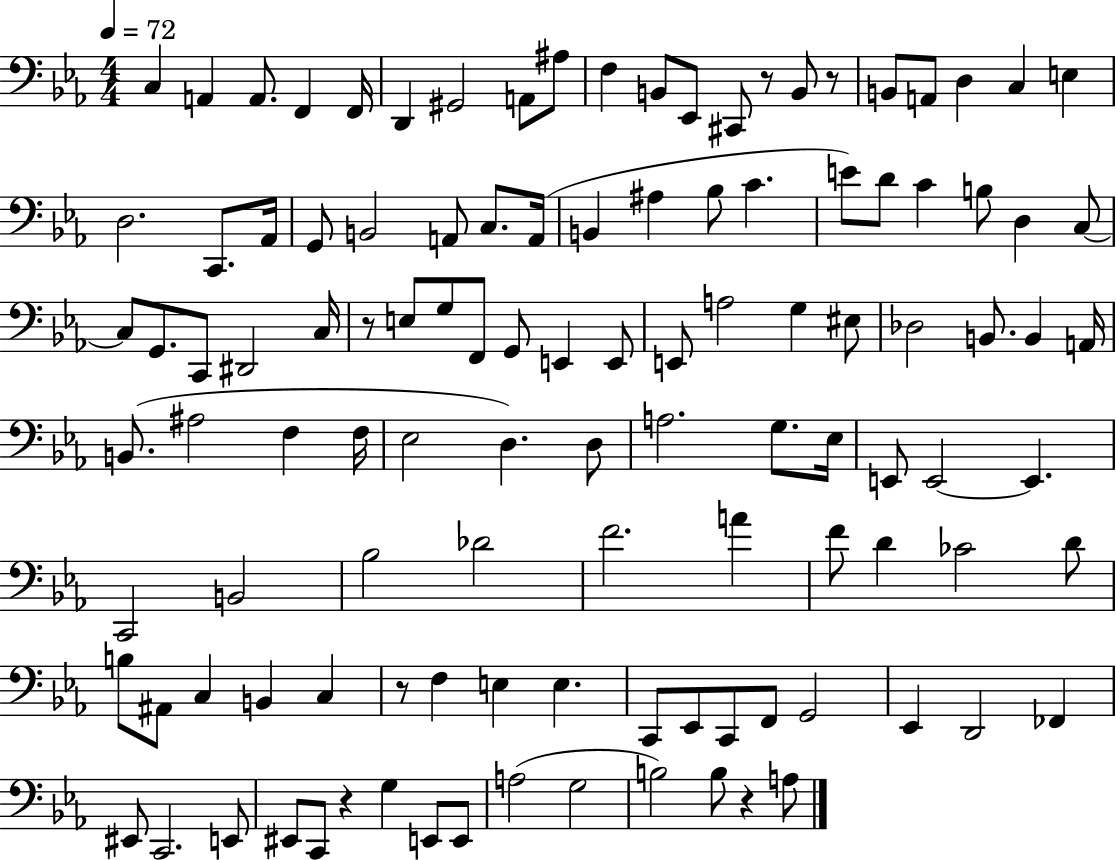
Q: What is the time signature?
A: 4/4